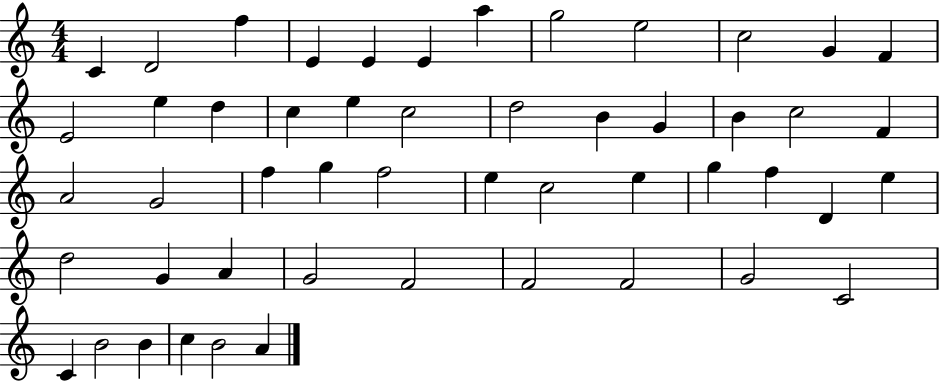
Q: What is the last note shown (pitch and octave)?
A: A4